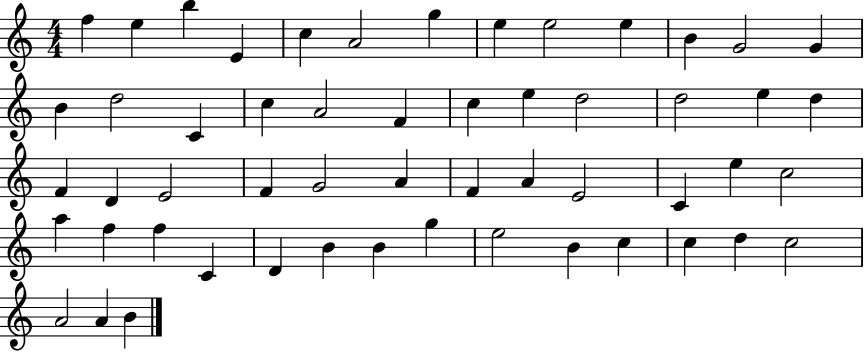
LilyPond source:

{
  \clef treble
  \numericTimeSignature
  \time 4/4
  \key c \major
  f''4 e''4 b''4 e'4 | c''4 a'2 g''4 | e''4 e''2 e''4 | b'4 g'2 g'4 | \break b'4 d''2 c'4 | c''4 a'2 f'4 | c''4 e''4 d''2 | d''2 e''4 d''4 | \break f'4 d'4 e'2 | f'4 g'2 a'4 | f'4 a'4 e'2 | c'4 e''4 c''2 | \break a''4 f''4 f''4 c'4 | d'4 b'4 b'4 g''4 | e''2 b'4 c''4 | c''4 d''4 c''2 | \break a'2 a'4 b'4 | \bar "|."
}